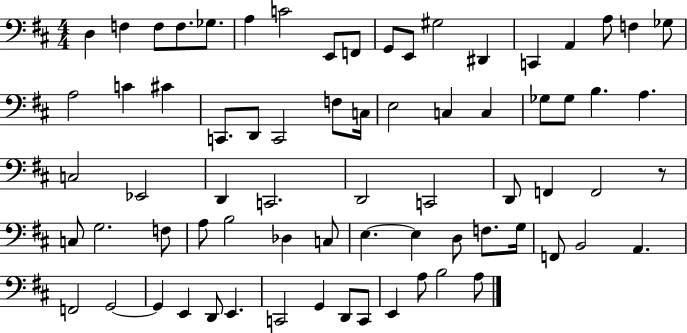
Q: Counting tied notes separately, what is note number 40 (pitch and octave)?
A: D2